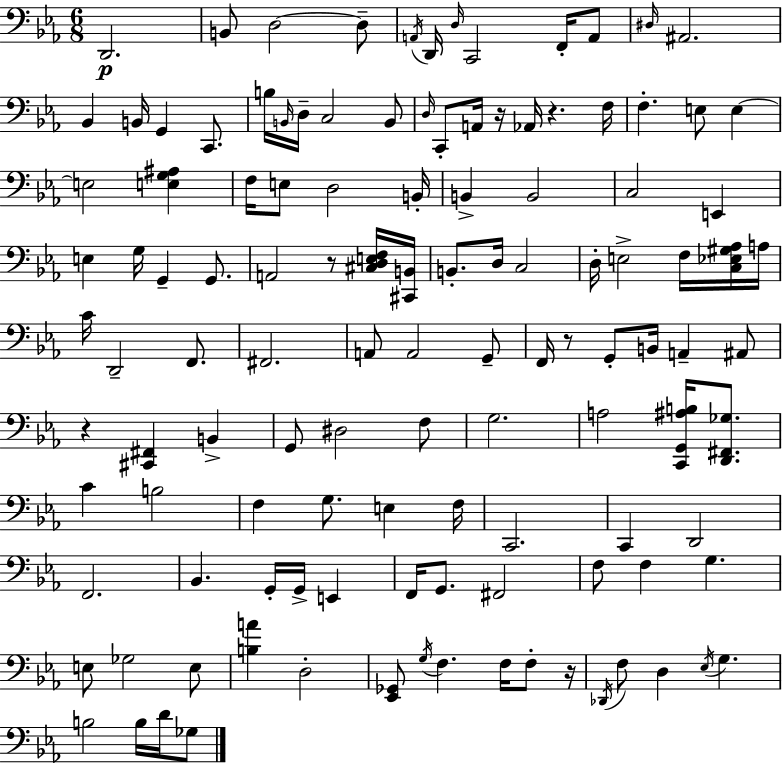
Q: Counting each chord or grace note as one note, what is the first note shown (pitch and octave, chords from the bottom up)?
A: D2